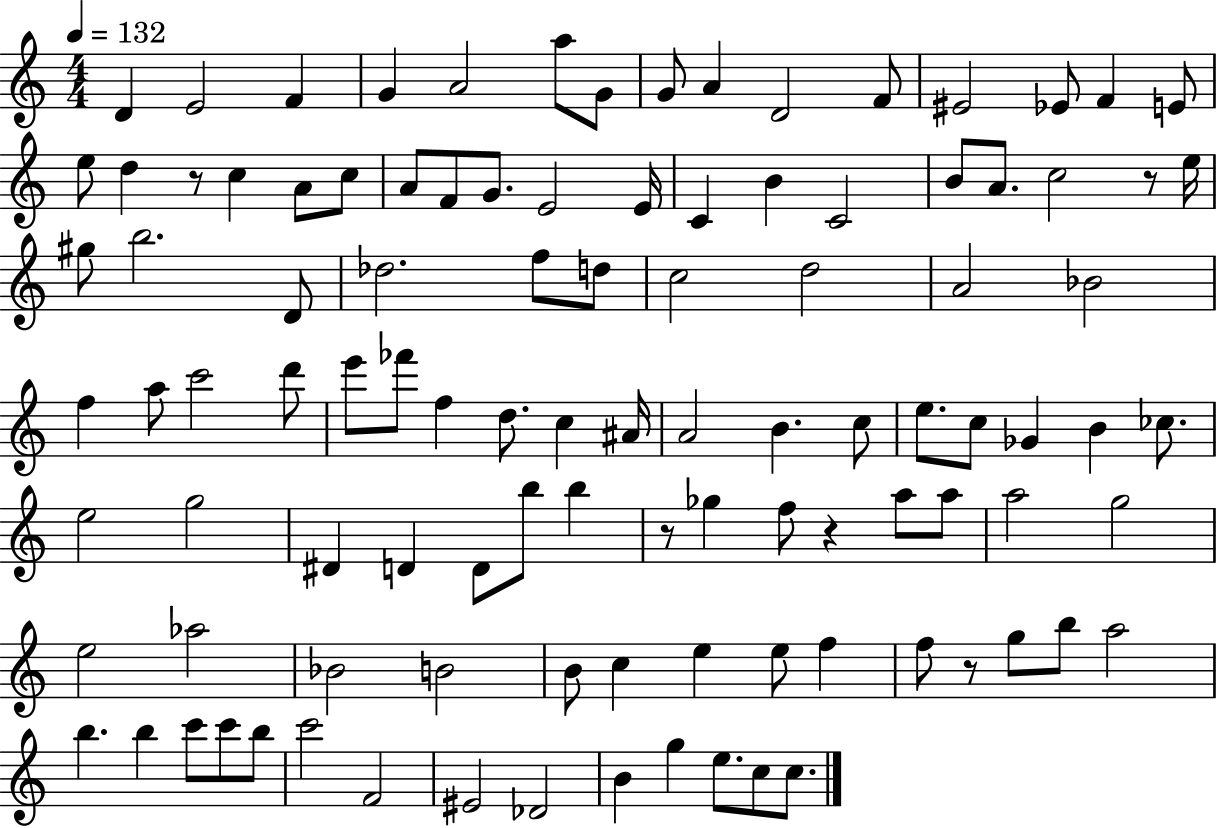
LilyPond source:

{
  \clef treble
  \numericTimeSignature
  \time 4/4
  \key c \major
  \tempo 4 = 132
  d'4 e'2 f'4 | g'4 a'2 a''8 g'8 | g'8 a'4 d'2 f'8 | eis'2 ees'8 f'4 e'8 | \break e''8 d''4 r8 c''4 a'8 c''8 | a'8 f'8 g'8. e'2 e'16 | c'4 b'4 c'2 | b'8 a'8. c''2 r8 e''16 | \break gis''8 b''2. d'8 | des''2. f''8 d''8 | c''2 d''2 | a'2 bes'2 | \break f''4 a''8 c'''2 d'''8 | e'''8 fes'''8 f''4 d''8. c''4 ais'16 | a'2 b'4. c''8 | e''8. c''8 ges'4 b'4 ces''8. | \break e''2 g''2 | dis'4 d'4 d'8 b''8 b''4 | r8 ges''4 f''8 r4 a''8 a''8 | a''2 g''2 | \break e''2 aes''2 | bes'2 b'2 | b'8 c''4 e''4 e''8 f''4 | f''8 r8 g''8 b''8 a''2 | \break b''4. b''4 c'''8 c'''8 b''8 | c'''2 f'2 | eis'2 des'2 | b'4 g''4 e''8. c''8 c''8. | \break \bar "|."
}